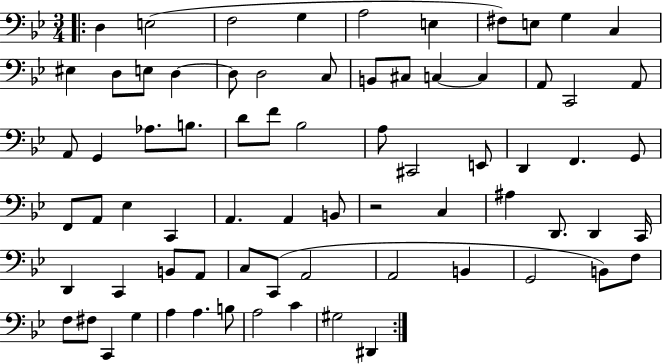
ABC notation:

X:1
T:
M:3/4
L:1/8
K:Bb clef=bass
|: D,2 (=E,4 | F,4 G,2 | A,4 =E,2 | ^F,) =E, G,2 C,2 |
^E,2 D, =E, D,2- | D, D,4 C, | =B,, ^C, =C,2- =C,2 | A,, C,,4 A,, |
A,, G,,2 _A,3/2 =B,3/2 | D F B,4 | A, ^C,,4 =E,, | D,,2 F,,3 G,, |
F,, A,, E,2 C,,2 | A,,3 A,,2 =B,, | z4 C,2 | ^A,2 D,,3/2 D,,2 C,,/2 |
D,,2 C,,2 =B,, A,, | C, (C,, A,,4 | A,,4 =B,,2 | G,,4 =B,,) F, |
F, ^F, C,,2 G,2 | A,2 A,3 =B, | A,4 C2 | ^G,4 ^D,,2 :|